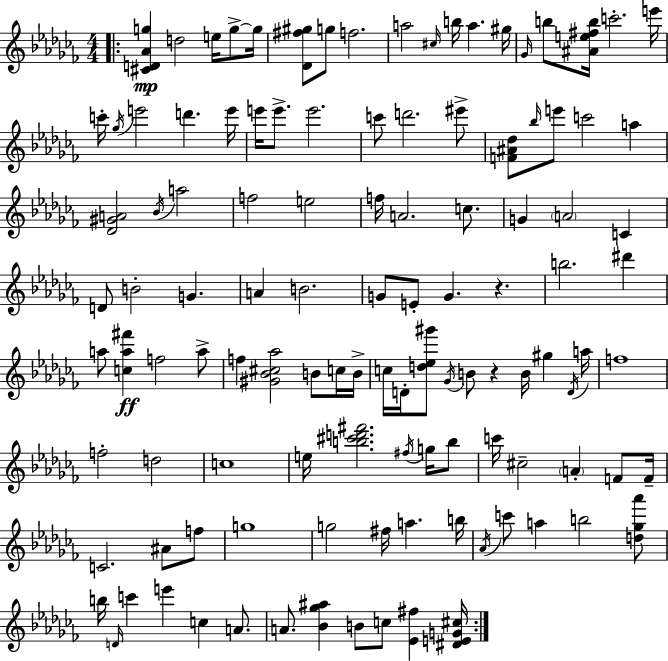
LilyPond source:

{
  \clef treble
  \numericTimeSignature
  \time 4/4
  \key aes \minor
  \repeat volta 2 { \bar ".|:" <cis' d' aes' g''>4\mp d''2 e''16 g''8->~ g''16 | <des' fis'' gis''>8 g''8 f''2. | a''2 \grace { cis''16 } b''16 a''4. gis''16 | \grace { ges'16 } b''8 <ais' e'' fis'' b''>16 c'''2.-. e'''16 | \break c'''16-. \acciaccatura { ges''16 } e'''2 d'''4. e'''16 | e'''16 e'''8.-> e'''2. | c'''8 d'''2. eis'''8-> | <f' ais' des''>8 \grace { bes''16 } e'''8 c'''2 a''4 | \break <des' gis' a'>2 \acciaccatura { bes'16 } a''2 | f''2 e''2 | f''16 a'2. c''8. | g'4 \parenthesize a'2 c'4 | \break d'8 b'2-. g'4. | a'4 b'2. | g'8 e'8-. g'4. r4. | b''2. dis'''4 | \break a''8 <c'' a'' fis'''>4\ff f''2 a''8-> | f''4 <gis' bes' cis'' aes''>2 b'8 c''16 b'16-> | c''16 d'16-. <d'' ees'' gis'''>8 \acciaccatura { ges'16 } b'8 r4 b'16 gis''4 \acciaccatura { d'16 } a''16 | f''1 | \break f''2-. d''2 | c''1 | e''16 <b'' cis''' d''' fis'''>2. \acciaccatura { fis''16 } g''16 b''8 | c'''16 cis''2-- \parenthesize a'4-. f'8 f'16-- | \break c'2. ais'8 f''8 | g''1 | g''2 fis''16 a''4. b''16 | \acciaccatura { aes'16 } c'''8 a''4 b''2 <d'' ges'' aes'''>8 | \break b''16 \grace { d'16 } c'''4 e'''4 c''4 a'8. | a'8. <bes' ges'' ais''>4 b'8 c''8 <ees' fis''>4 <dis' e' g' cis''>16 | }
}